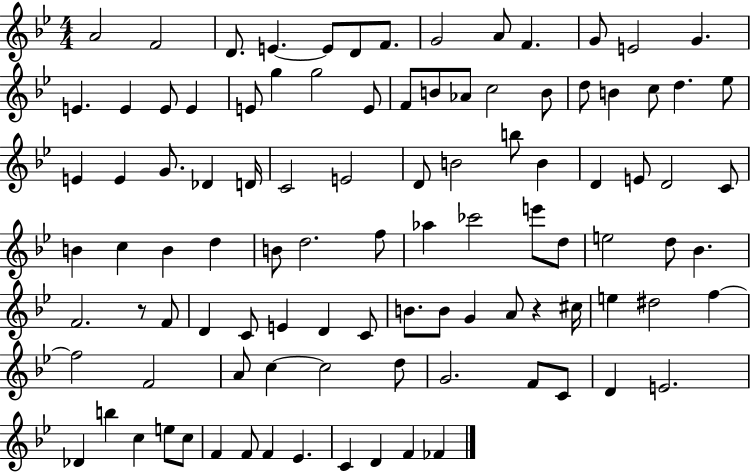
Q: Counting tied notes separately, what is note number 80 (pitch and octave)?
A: C5